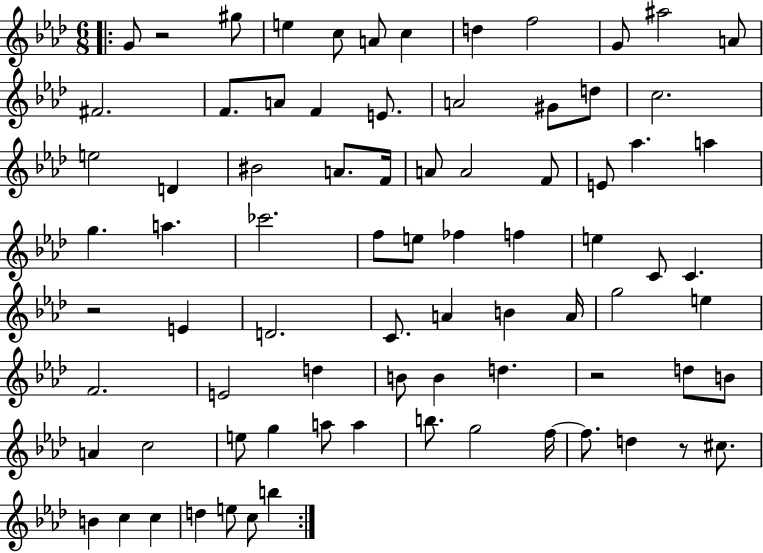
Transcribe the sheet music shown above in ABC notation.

X:1
T:
M:6/8
L:1/8
K:Ab
|: G z4 ^g | =e2 c =A c2 | =d2 f4 | G ^a4 =A |
^F6 | F3/2 =A F2 =E3/2 | =A4 ^G =d | c6 |
=e4 =D2 | ^B4 =A3/2 F/2 | =A =A4 F | =E a3 =a2 |
g3 =a3 | _c'6 | f =e _f2 =f2 | =e2 C C3 |
z4 =E2 | =D6 | C3/2 =A2 =B2 =A/2 | g4 =e2 |
F6 | =E4 =d2 | =B =B2 =d3 | z4 =d =B |
=A2 c4 | =e g2 =a =a2 | =b3/2 g4 f/2- | f3/2 =d2 z ^c3/2 |
=B2 c2 c2 | =d2 =e c =b2 :|